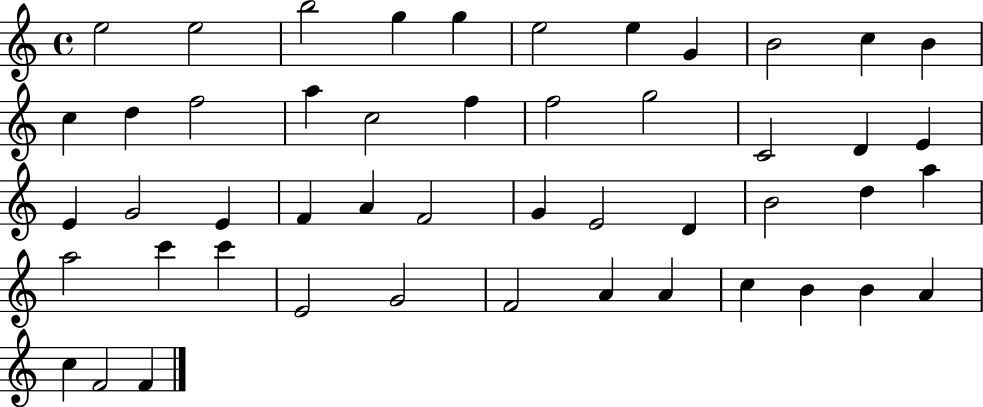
{
  \clef treble
  \time 4/4
  \defaultTimeSignature
  \key c \major
  e''2 e''2 | b''2 g''4 g''4 | e''2 e''4 g'4 | b'2 c''4 b'4 | \break c''4 d''4 f''2 | a''4 c''2 f''4 | f''2 g''2 | c'2 d'4 e'4 | \break e'4 g'2 e'4 | f'4 a'4 f'2 | g'4 e'2 d'4 | b'2 d''4 a''4 | \break a''2 c'''4 c'''4 | e'2 g'2 | f'2 a'4 a'4 | c''4 b'4 b'4 a'4 | \break c''4 f'2 f'4 | \bar "|."
}